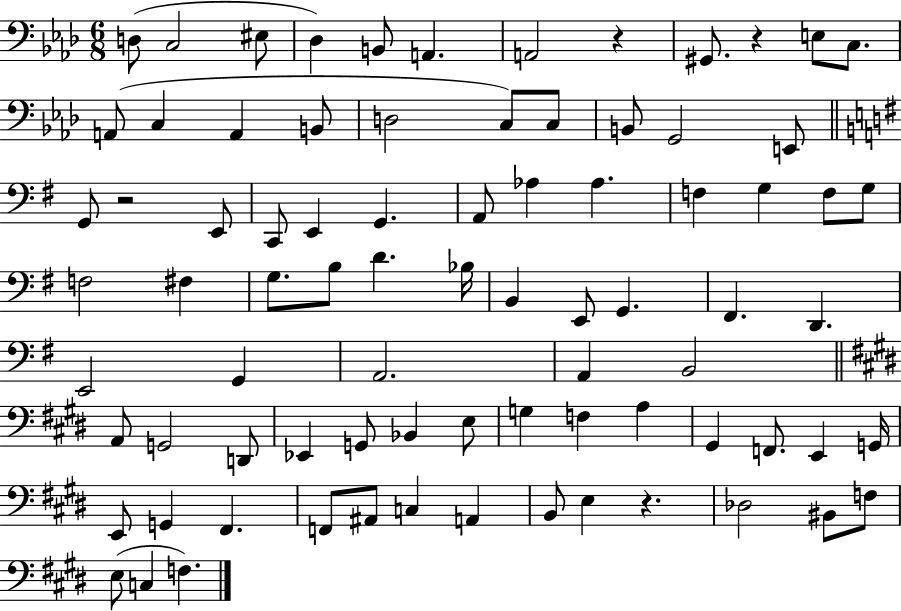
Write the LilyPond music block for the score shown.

{
  \clef bass
  \numericTimeSignature
  \time 6/8
  \key aes \major
  d8( c2 eis8 | des4) b,8 a,4. | a,2 r4 | gis,8. r4 e8 c8. | \break a,8( c4 a,4 b,8 | d2 c8) c8 | b,8 g,2 e,8 | \bar "||" \break \key g \major g,8 r2 e,8 | c,8 e,4 g,4. | a,8 aes4 aes4. | f4 g4 f8 g8 | \break f2 fis4 | g8. b8 d'4. bes16 | b,4 e,8 g,4. | fis,4. d,4. | \break e,2 g,4 | a,2. | a,4 b,2 | \bar "||" \break \key e \major a,8 g,2 d,8 | ees,4 g,8 bes,4 e8 | g4 f4 a4 | gis,4 f,8. e,4 g,16 | \break e,8 g,4 fis,4. | f,8 ais,8 c4 a,4 | b,8 e4 r4. | des2 bis,8 f8 | \break e8( c4 f4.) | \bar "|."
}